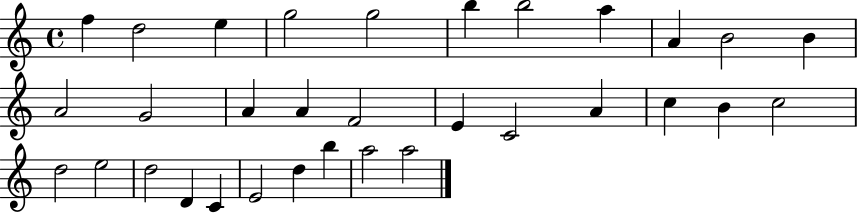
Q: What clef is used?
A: treble